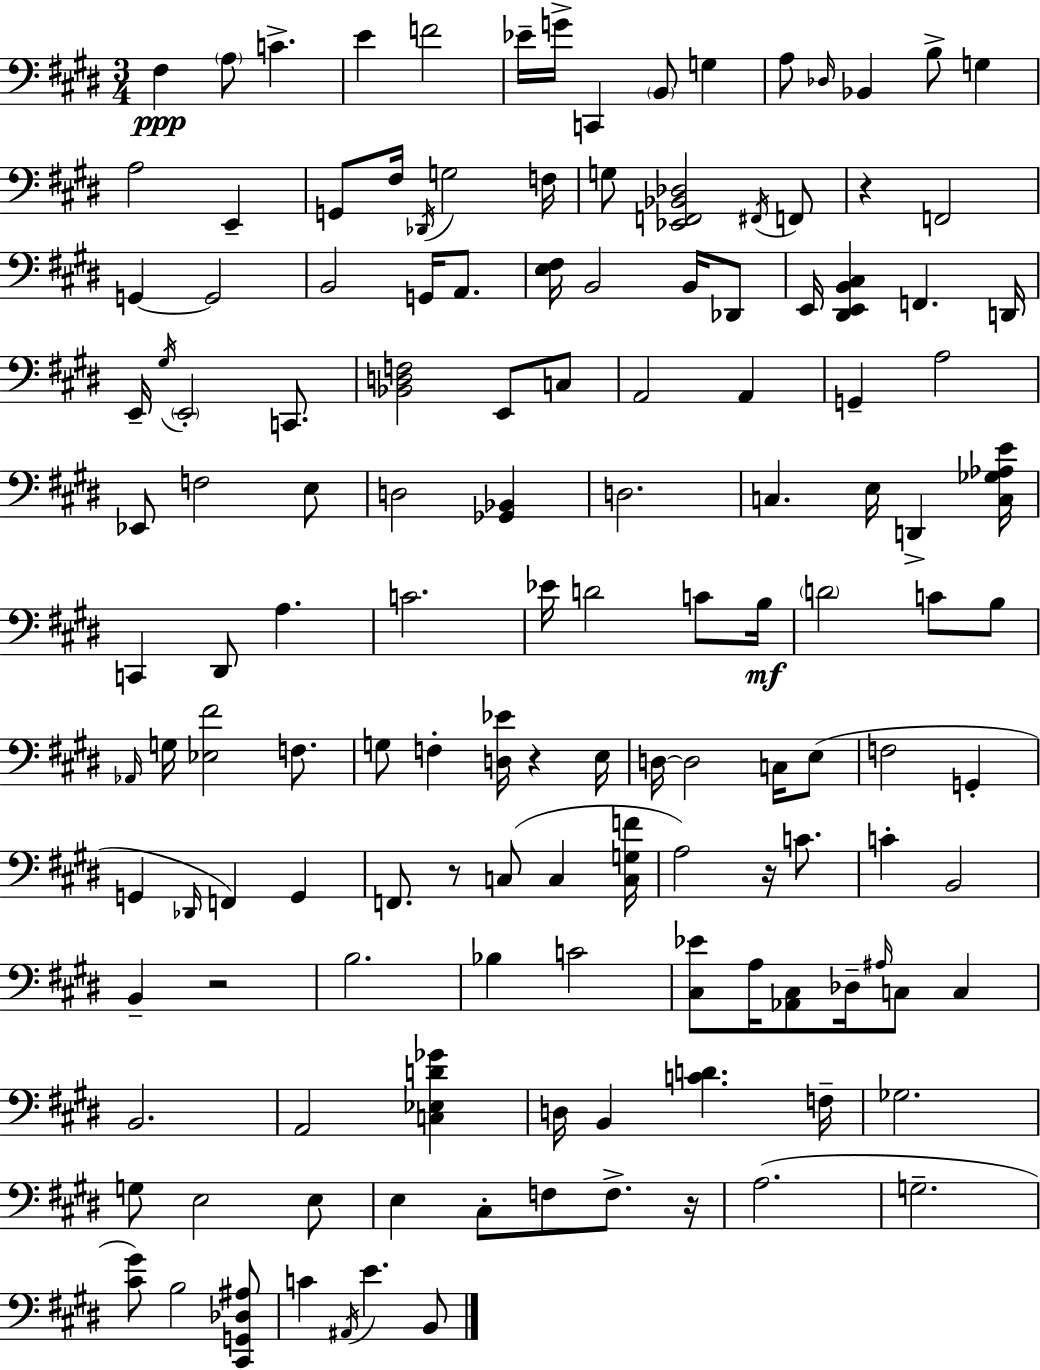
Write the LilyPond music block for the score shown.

{
  \clef bass
  \numericTimeSignature
  \time 3/4
  \key e \major
  fis4\ppp \parenthesize a8 c'4.-> | e'4 f'2 | ees'16-- g'16-> c,4 \parenthesize b,8 g4 | a8 \grace { des16 } bes,4 b8-> g4 | \break a2 e,4-- | g,8 fis16 \acciaccatura { des,16 } g2 f16 | g8 <ees, f, bes, des>2 \acciaccatura { fis,16 } f,8 | r4 f,2 | \break g,4~ g,2 | b,2 g,16 a,8. | <e fis>16 b,2 b,16 des,8 | e,16 <dis, e, b, cis>4 f,4. d,16 | \break e,16-- \acciaccatura { gis16 } \parenthesize e,2-. c,8. | <bes, d f>2 e,8 c8 | a,2 a,4 | g,4-- a2 | \break ees,8 f2 e8 | d2 <ges, bes,>4 | d2. | c4. e16 d,4-> <c ges aes e'>16 | \break c,4 dis,8 a4. | c'2. | ees'16 d'2 c'8 b16\mf | \parenthesize d'2 c'8 b8 | \break \grace { aes,16 } g16 <ees fis'>2 f8. | g8 f4-. <d ees'>16 r4 e16 | d16~ d2 c16 e8( | f2 g,4-. | \break g,4 \grace { des,16 } f,4) g,4 | f,8. r8 c8( c4 <c g f'>16 | a2) r16 c'8. | c'4-. b,2 | \break b,4-- r2 | b2. | bes4 c'2 | <cis ees'>8 a16 <aes, cis>8 des16-- \grace { ais16 } c8 c4 | \break b,2. | a,2 <c ees d' ges'>4 | d16 b,4 <c' d'>4. f16-- | ges2. | \break g8 e2 e8 | e4 cis8-. f8 f8.-> r16 | a2.( | g2.-- | \break <cis' gis'>8) b2 <cis, g, des ais>8 | c'4 \acciaccatura { ais,16 } e'4. b,8 | \bar "|."
}